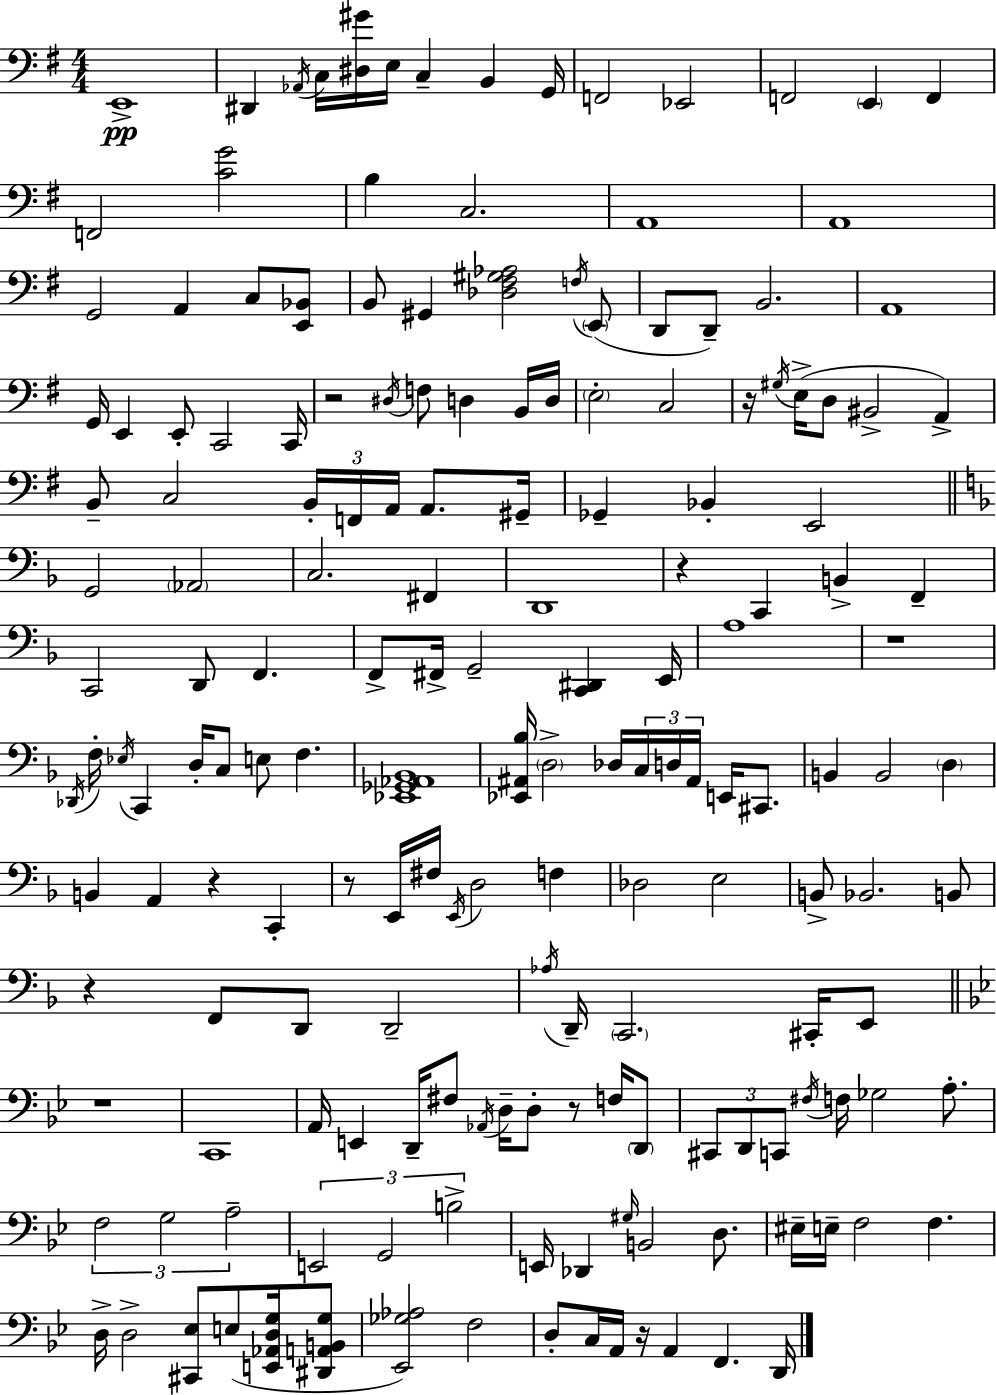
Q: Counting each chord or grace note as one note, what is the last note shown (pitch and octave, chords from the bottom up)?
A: D2